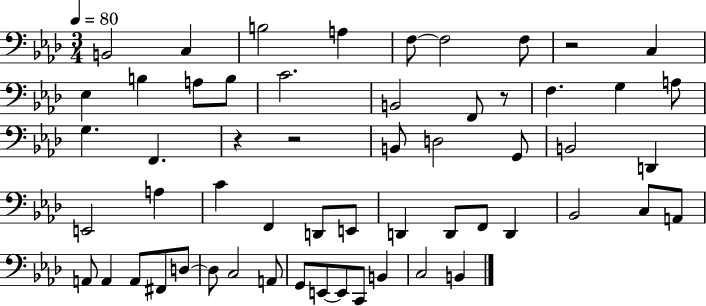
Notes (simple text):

B2/h C3/q B3/h A3/q F3/e F3/h F3/e R/h C3/q Eb3/q B3/q A3/e B3/e C4/h. B2/h F2/e R/e F3/q. G3/q A3/e G3/q. F2/q. R/q R/h B2/e D3/h G2/e B2/h D2/q E2/h A3/q C4/q F2/q D2/e E2/e D2/q D2/e F2/e D2/q Bb2/h C3/e A2/e A2/e A2/q A2/e F#2/e D3/e D3/e C3/h A2/e G2/e E2/e E2/e C2/e B2/q C3/h B2/q